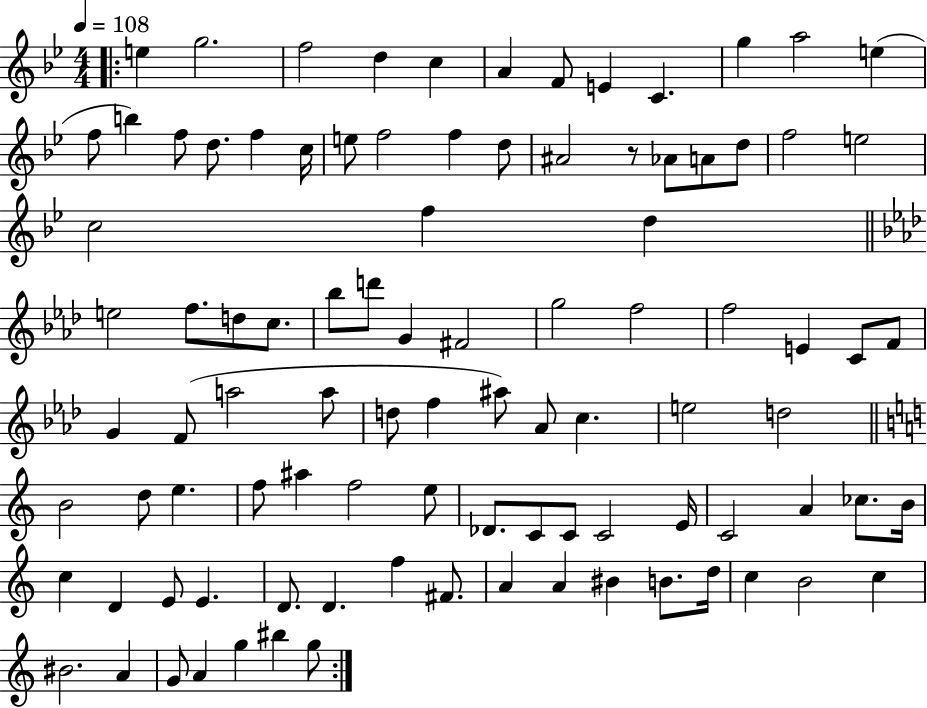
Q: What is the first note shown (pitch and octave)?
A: E5